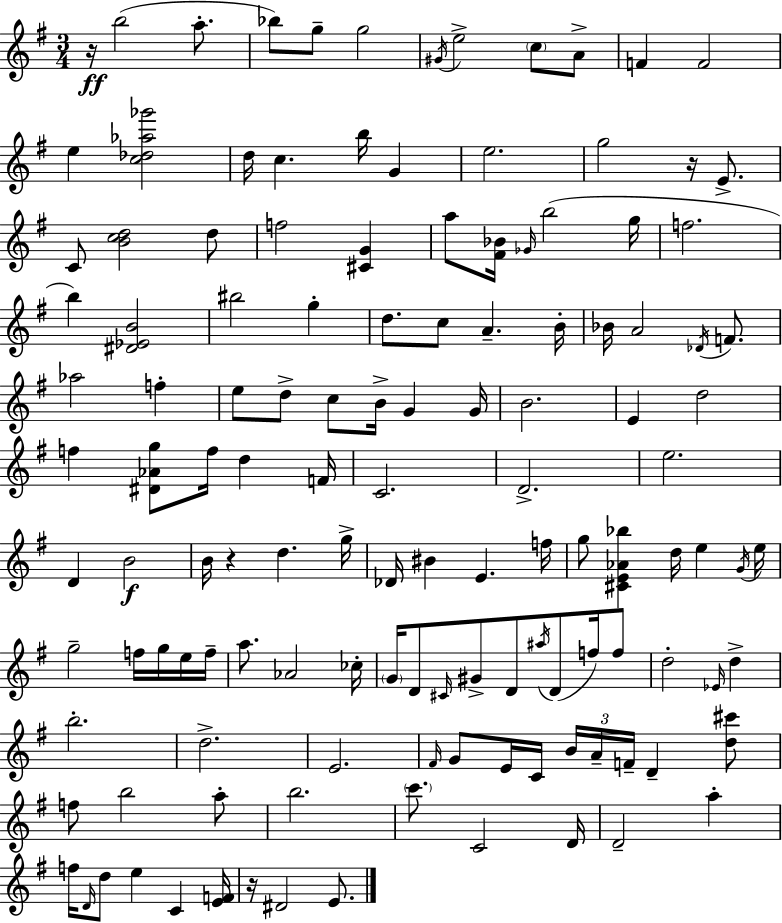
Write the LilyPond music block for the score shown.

{
  \clef treble
  \numericTimeSignature
  \time 3/4
  \key e \minor
  r16\ff b''2( a''8.-. | bes''8) g''8-- g''2 | \acciaccatura { gis'16 } e''2-> \parenthesize c''8 a'8-> | f'4 f'2 | \break e''4 <c'' des'' aes'' ges'''>2 | d''16 c''4. b''16 g'4 | e''2. | g''2 r16 e'8.-> | \break c'8 <b' c'' d''>2 d''8 | f''2 <cis' g'>4 | a''8 <fis' bes'>16 \grace { ges'16 } b''2( g''16 | f''2. | \break b''4) <dis' ees' b'>2 | bis''2 g''4-. | d''8. c''8 a'4.-- b'16-. | bes'16 a'2 \acciaccatura { des'16 } f'8. | \break aes''2 f''4-. | e''8 d''8-> c''8 b'16-> g'4 g'16 | b'2. | e'4 d''2 | \break f''4 <dis' aes' g''>8 f''16 d''4 f'16 | c'2. | d'2.-> | e''2. | \break d'4 b'2\f | b'16 r4 d''4. g''16-> | des'16 bis'4 e'4. f''16 | g''8 <cis' e' aes' bes''>4 d''16 e''4 \acciaccatura { g'16 } e''16 | \break g''2-- f''16 g''16 e''16 f''16-- | a''8. aes'2 ces''16-. | \parenthesize g'16 d'8 \grace { cis'16 } gis'8-> d'8 \acciaccatura { ais''16 }( d'8 f''16) f''8 | d''2-. \grace { ees'16 } d''4-> | \break b''2.-. | d''2.-> | e'2. | \grace { fis'16 } g'8 e'16 c'16 \tuplet 3/2 { b'16 a'16-- f'16-- } d'4-- <d'' cis'''>8 | \break f''8 b''2 a''8-. | b''2. | \parenthesize c'''8. c'2 d'16 | d'2-- a''4-. | \break f''16 \grace { d'16 } d''8 e''4 c'4 <e' f'>16 | r16 dis'2 e'8. | \bar "|."
}